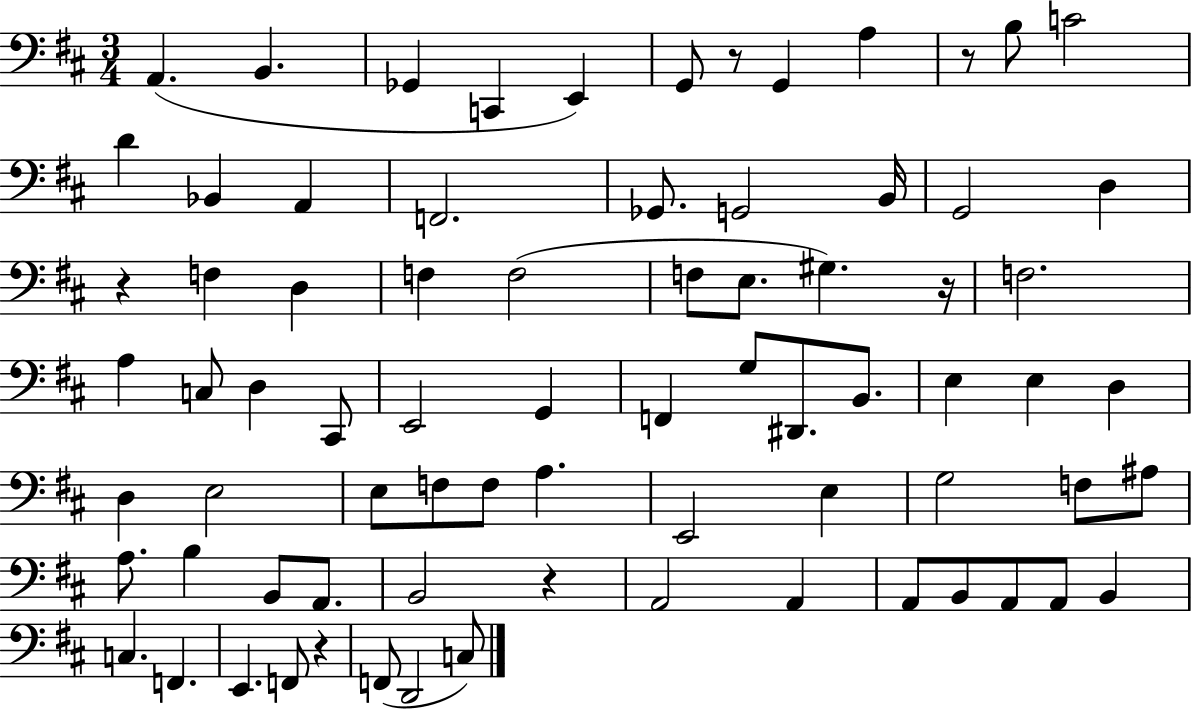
{
  \clef bass
  \numericTimeSignature
  \time 3/4
  \key d \major
  a,4.( b,4. | ges,4 c,4 e,4) | g,8 r8 g,4 a4 | r8 b8 c'2 | \break d'4 bes,4 a,4 | f,2. | ges,8. g,2 b,16 | g,2 d4 | \break r4 f4 d4 | f4 f2( | f8 e8. gis4.) r16 | f2. | \break a4 c8 d4 cis,8 | e,2 g,4 | f,4 g8 dis,8. b,8. | e4 e4 d4 | \break d4 e2 | e8 f8 f8 a4. | e,2 e4 | g2 f8 ais8 | \break a8. b4 b,8 a,8. | b,2 r4 | a,2 a,4 | a,8 b,8 a,8 a,8 b,4 | \break c4. f,4. | e,4. f,8 r4 | f,8( d,2 c8) | \bar "|."
}